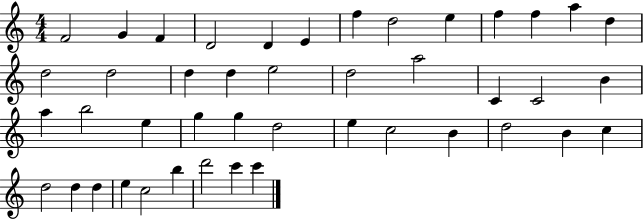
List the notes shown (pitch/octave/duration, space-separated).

F4/h G4/q F4/q D4/h D4/q E4/q F5/q D5/h E5/q F5/q F5/q A5/q D5/q D5/h D5/h D5/q D5/q E5/h D5/h A5/h C4/q C4/h B4/q A5/q B5/h E5/q G5/q G5/q D5/h E5/q C5/h B4/q D5/h B4/q C5/q D5/h D5/q D5/q E5/q C5/h B5/q D6/h C6/q C6/q